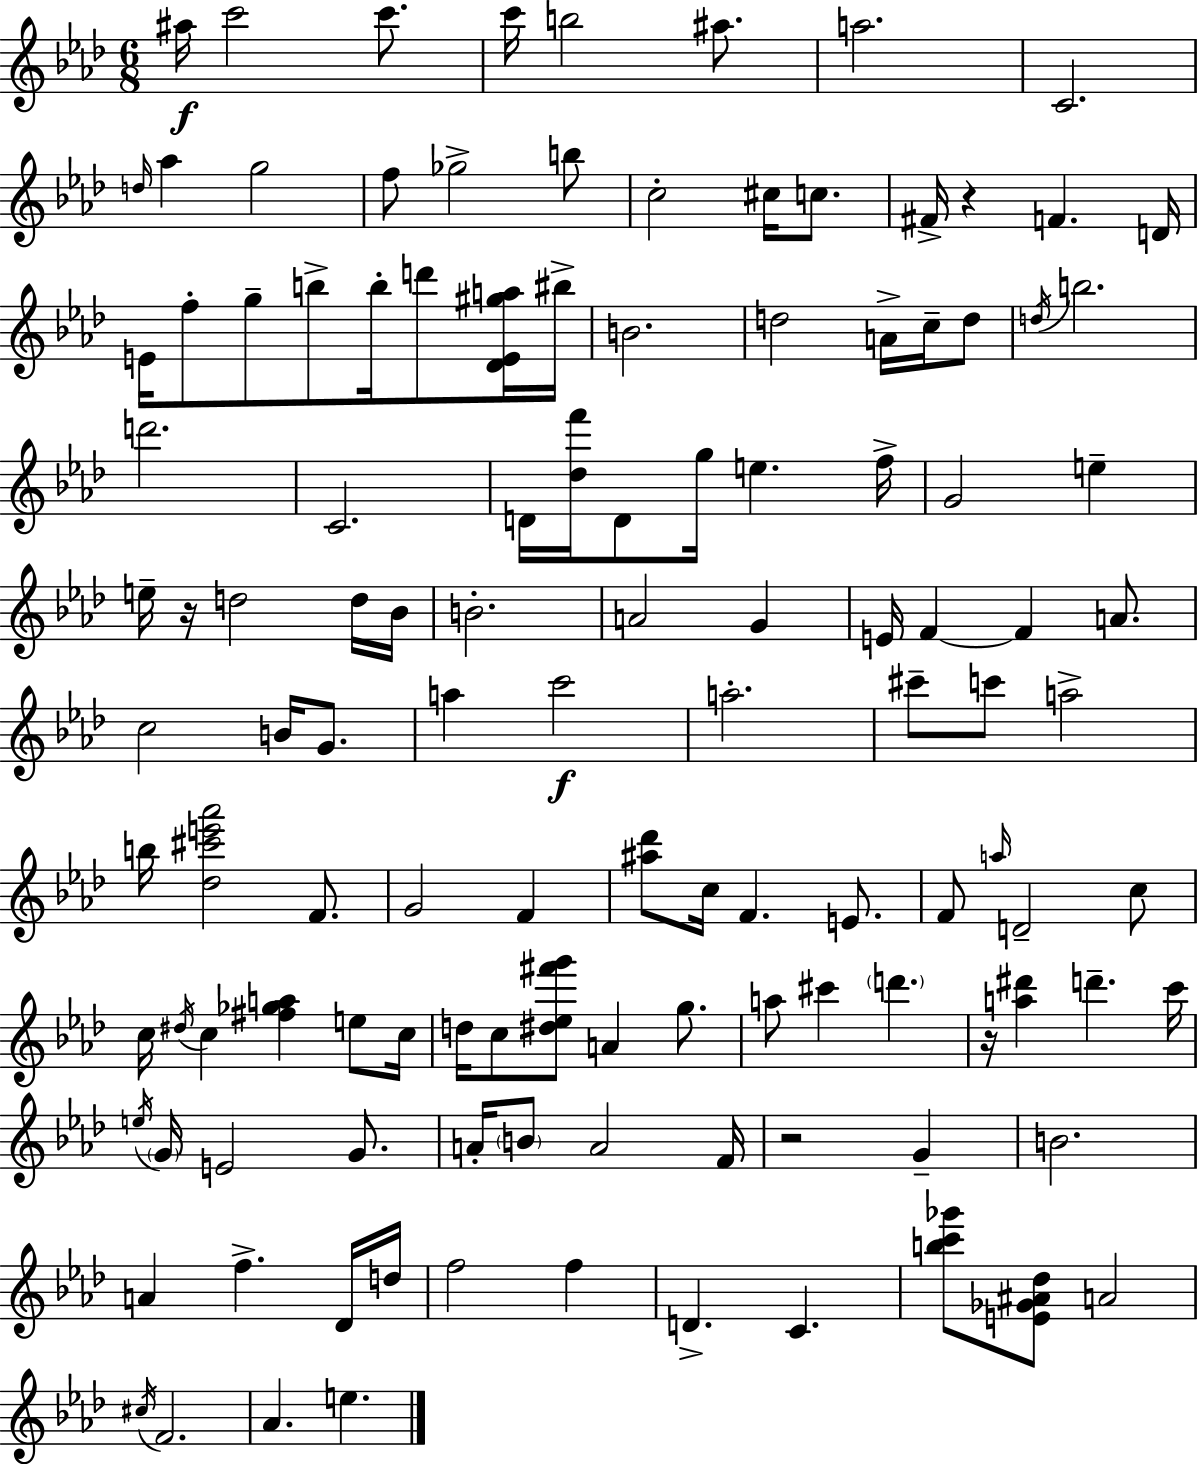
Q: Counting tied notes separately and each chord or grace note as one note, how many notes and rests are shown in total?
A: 124